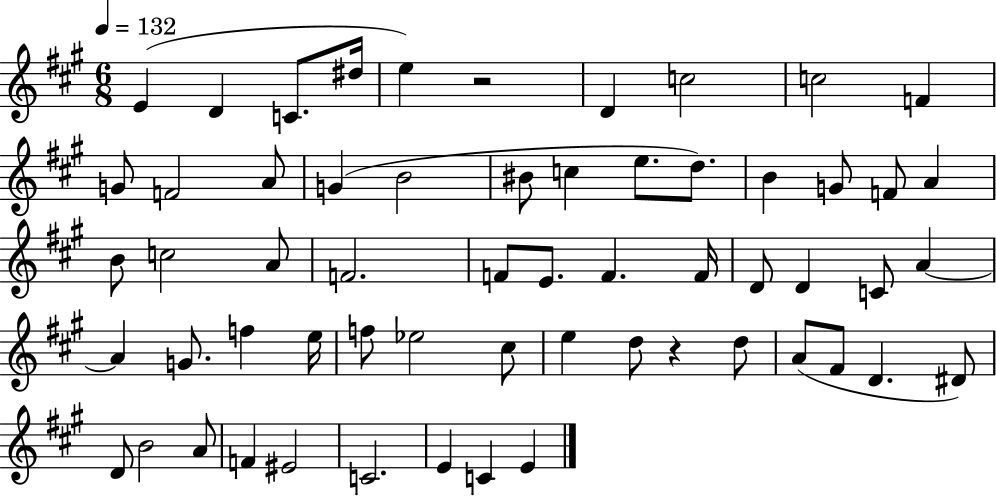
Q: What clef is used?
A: treble